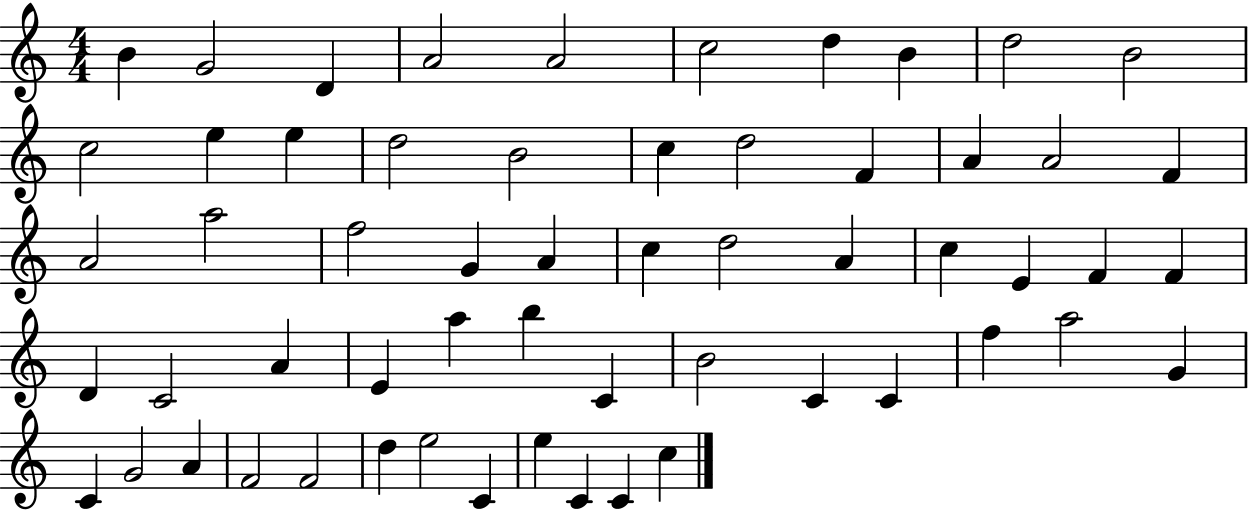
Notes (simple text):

B4/q G4/h D4/q A4/h A4/h C5/h D5/q B4/q D5/h B4/h C5/h E5/q E5/q D5/h B4/h C5/q D5/h F4/q A4/q A4/h F4/q A4/h A5/h F5/h G4/q A4/q C5/q D5/h A4/q C5/q E4/q F4/q F4/q D4/q C4/h A4/q E4/q A5/q B5/q C4/q B4/h C4/q C4/q F5/q A5/h G4/q C4/q G4/h A4/q F4/h F4/h D5/q E5/h C4/q E5/q C4/q C4/q C5/q